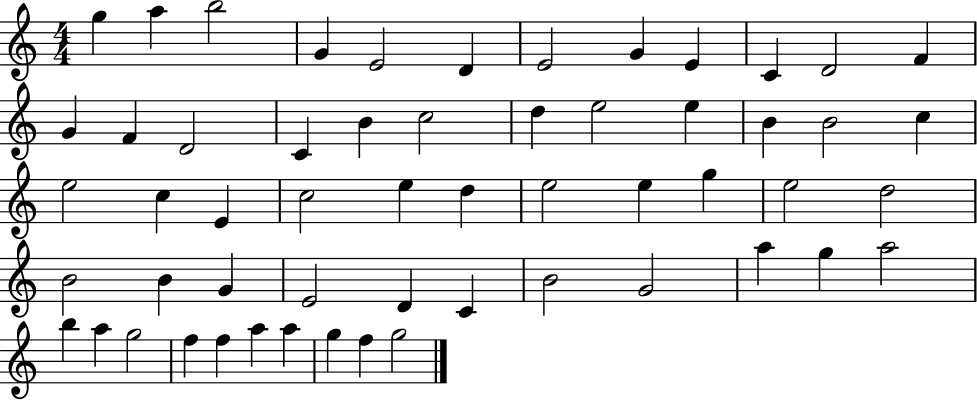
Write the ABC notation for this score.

X:1
T:
M:4/4
L:1/8
K:C
g2 a2 b4 | G2 E4 D2 | E4 G2 E2 | C2 D4 F2 |
G2 F2 D4 | C2 B2 c4 | d2 e4 e2 | B2 B4 c2 |
e4 c2 E2 | c4 e2 d2 | e4 e2 g2 | e4 d4 |
B4 B2 G2 | E4 D2 C2 | B4 G4 | a2 g2 a4 |
b2 a2 g4 | f2 f2 a2 a2 | g2 f2 g4 |]